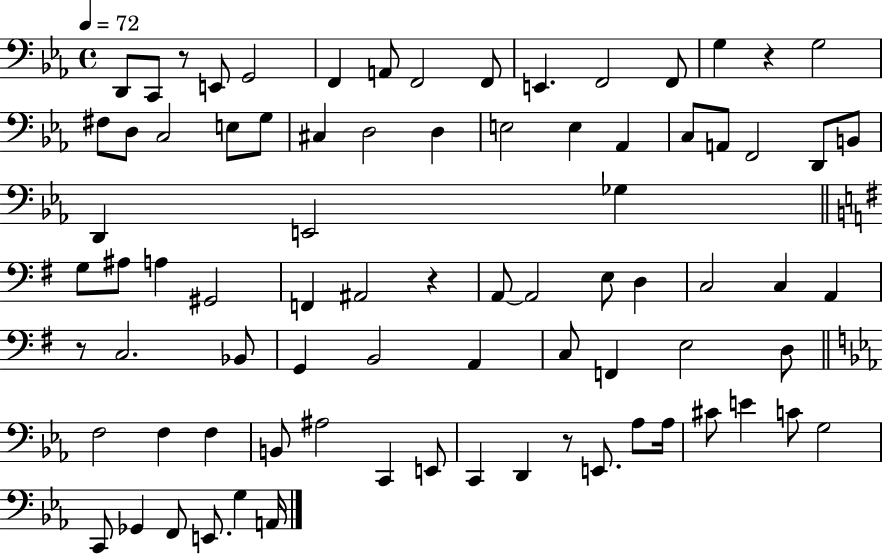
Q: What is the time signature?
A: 4/4